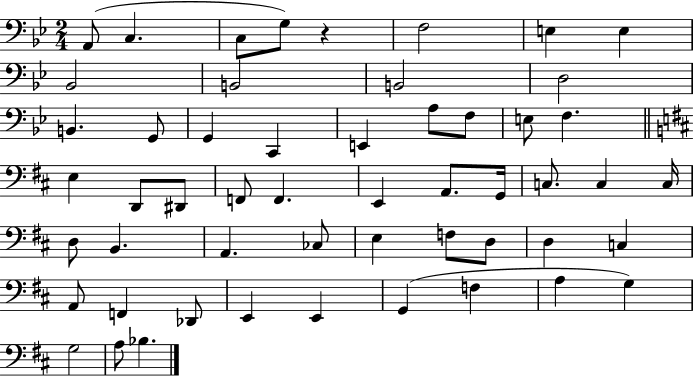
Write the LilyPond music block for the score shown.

{
  \clef bass
  \numericTimeSignature
  \time 2/4
  \key bes \major
  a,8( c4. | c8 g8) r4 | f2 | e4 e4 | \break bes,2 | b,2 | b,2 | d2 | \break b,4. g,8 | g,4 c,4 | e,4 a8 f8 | e8 f4. | \break \bar "||" \break \key b \minor e4 d,8 dis,8 | f,8 f,4. | e,4 a,8. g,16 | c8. c4 c16 | \break d8 b,4. | a,4. ces8 | e4 f8 d8 | d4 c4 | \break a,8 f,4 des,8 | e,4 e,4 | g,4( f4 | a4 g4) | \break g2 | a8 bes4. | \bar "|."
}